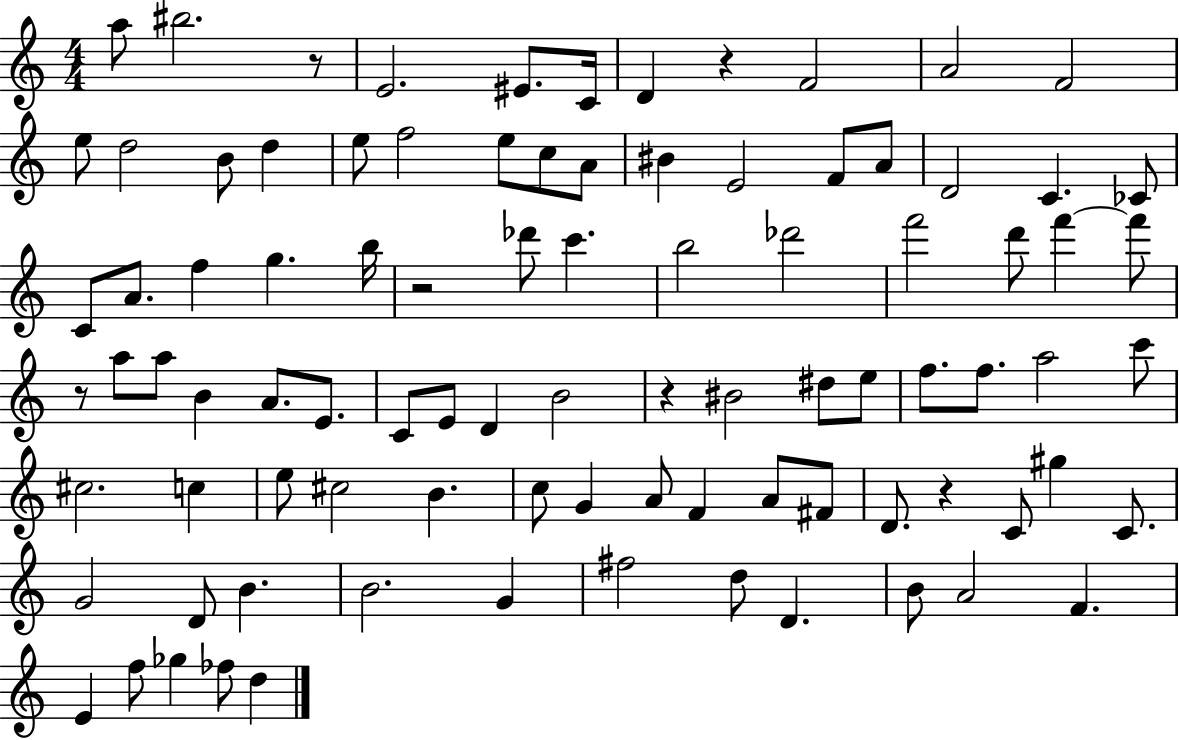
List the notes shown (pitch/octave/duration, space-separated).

A5/e B#5/h. R/e E4/h. E#4/e. C4/s D4/q R/q F4/h A4/h F4/h E5/e D5/h B4/e D5/q E5/e F5/h E5/e C5/e A4/e B#4/q E4/h F4/e A4/e D4/h C4/q. Cb4/e C4/e A4/e. F5/q G5/q. B5/s R/h Db6/e C6/q. B5/h Db6/h F6/h D6/e F6/q F6/e R/e A5/e A5/e B4/q A4/e. E4/e. C4/e E4/e D4/q B4/h R/q B#4/h D#5/e E5/e F5/e. F5/e. A5/h C6/e C#5/h. C5/q E5/e C#5/h B4/q. C5/e G4/q A4/e F4/q A4/e F#4/e D4/e. R/q C4/e G#5/q C4/e. G4/h D4/e B4/q. B4/h. G4/q F#5/h D5/e D4/q. B4/e A4/h F4/q. E4/q F5/e Gb5/q Fb5/e D5/q